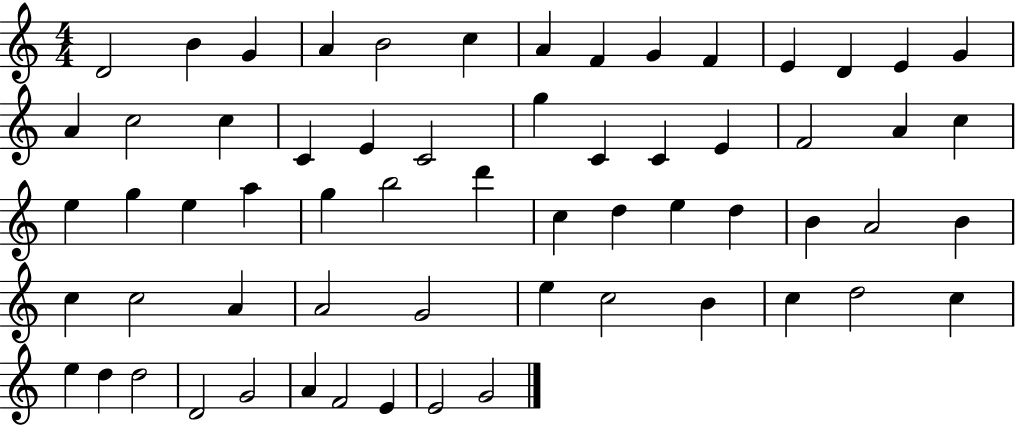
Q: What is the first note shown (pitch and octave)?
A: D4